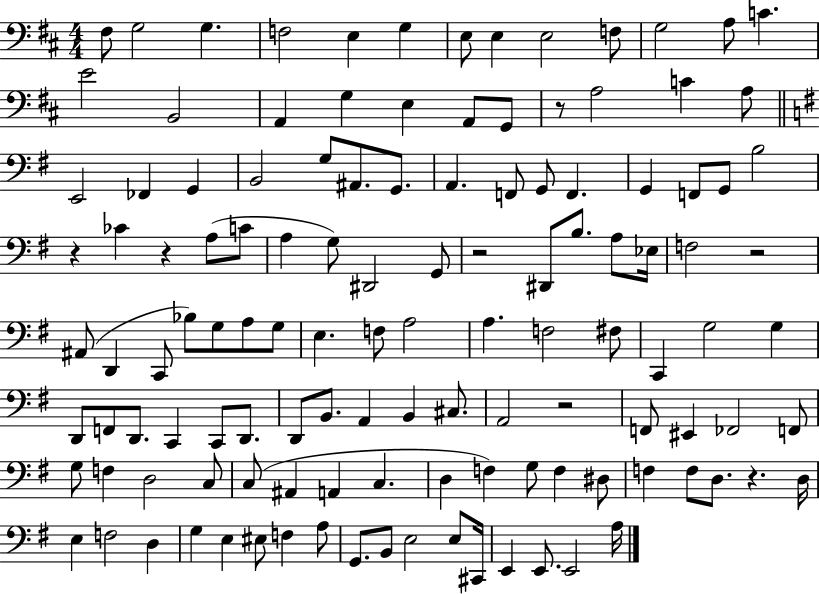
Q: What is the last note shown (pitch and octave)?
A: A3